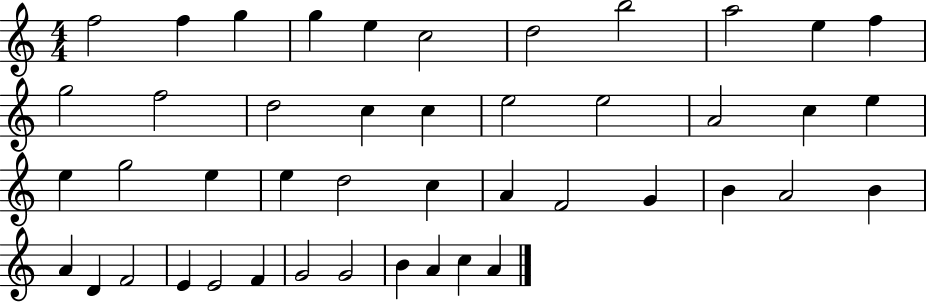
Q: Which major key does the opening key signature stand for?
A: C major